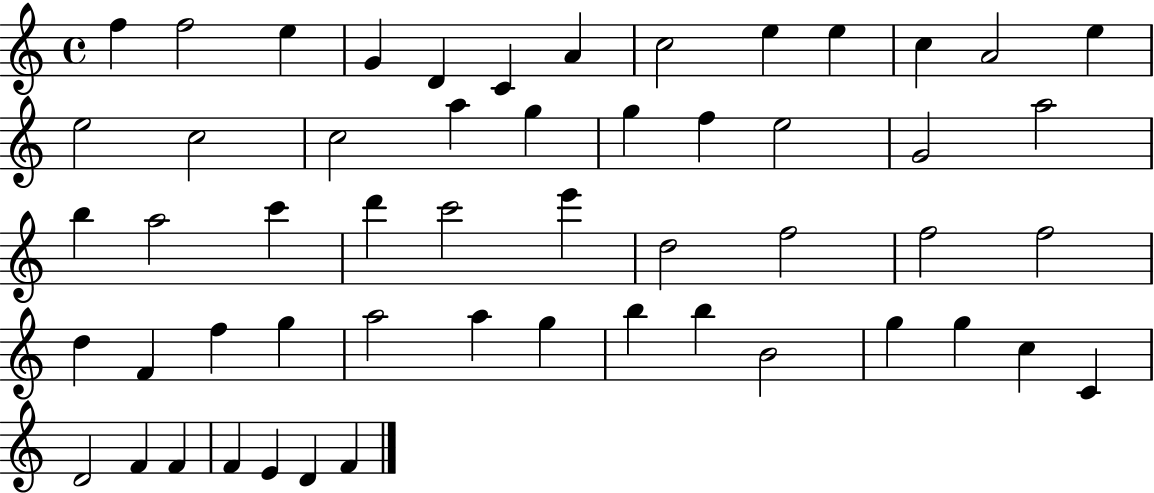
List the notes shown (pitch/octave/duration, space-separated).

F5/q F5/h E5/q G4/q D4/q C4/q A4/q C5/h E5/q E5/q C5/q A4/h E5/q E5/h C5/h C5/h A5/q G5/q G5/q F5/q E5/h G4/h A5/h B5/q A5/h C6/q D6/q C6/h E6/q D5/h F5/h F5/h F5/h D5/q F4/q F5/q G5/q A5/h A5/q G5/q B5/q B5/q B4/h G5/q G5/q C5/q C4/q D4/h F4/q F4/q F4/q E4/q D4/q F4/q